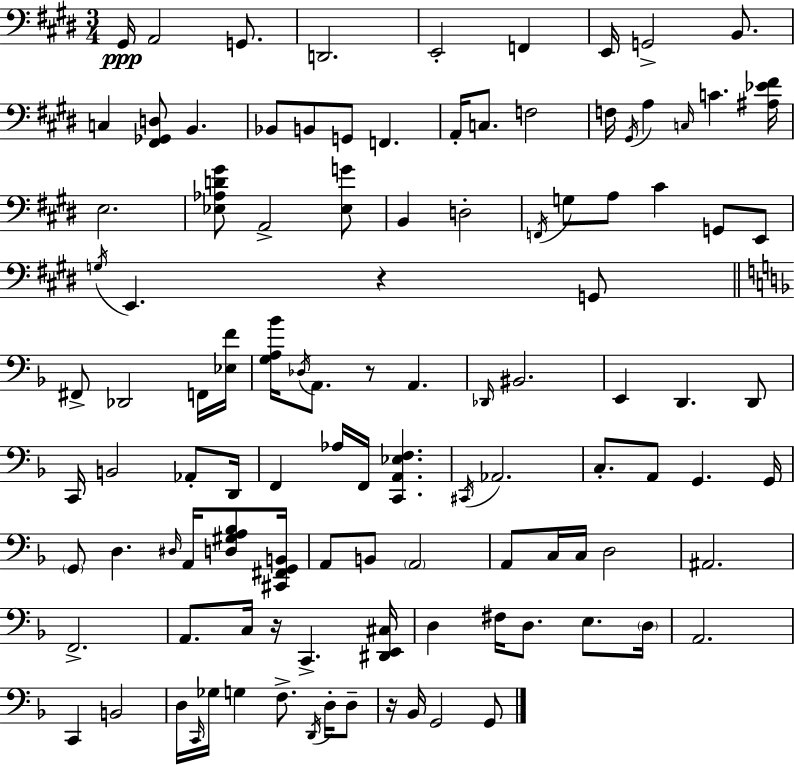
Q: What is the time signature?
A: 3/4